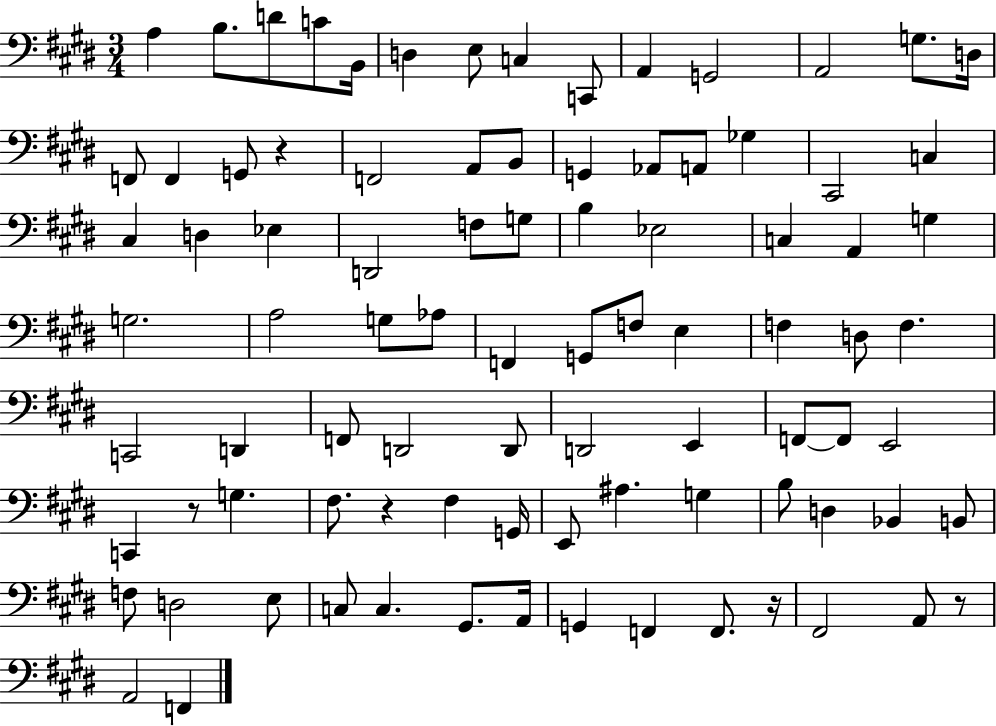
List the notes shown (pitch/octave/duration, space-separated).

A3/q B3/e. D4/e C4/e B2/s D3/q E3/e C3/q C2/e A2/q G2/h A2/h G3/e. D3/s F2/e F2/q G2/e R/q F2/h A2/e B2/e G2/q Ab2/e A2/e Gb3/q C#2/h C3/q C#3/q D3/q Eb3/q D2/h F3/e G3/e B3/q Eb3/h C3/q A2/q G3/q G3/h. A3/h G3/e Ab3/e F2/q G2/e F3/e E3/q F3/q D3/e F3/q. C2/h D2/q F2/e D2/h D2/e D2/h E2/q F2/e F2/e E2/h C2/q R/e G3/q. F#3/e. R/q F#3/q G2/s E2/e A#3/q. G3/q B3/e D3/q Bb2/q B2/e F3/e D3/h E3/e C3/e C3/q. G#2/e. A2/s G2/q F2/q F2/e. R/s F#2/h A2/e R/e A2/h F2/q